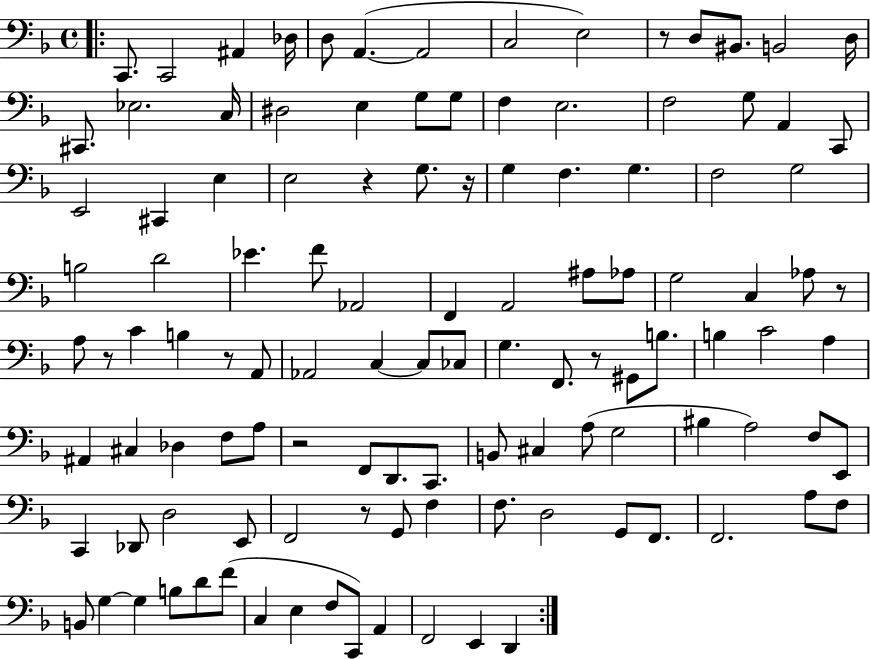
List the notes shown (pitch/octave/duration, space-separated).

C2/e. C2/h A#2/q Db3/s D3/e A2/q. A2/h C3/h E3/h R/e D3/e B#2/e. B2/h D3/s C#2/e. Eb3/h. C3/s D#3/h E3/q G3/e G3/e F3/q E3/h. F3/h G3/e A2/q C2/e E2/h C#2/q E3/q E3/h R/q G3/e. R/s G3/q F3/q. G3/q. F3/h G3/h B3/h D4/h Eb4/q. F4/e Ab2/h F2/q A2/h A#3/e Ab3/e G3/h C3/q Ab3/e R/e A3/e R/e C4/q B3/q R/e A2/e Ab2/h C3/q C3/e Cb3/e G3/q. F2/e. R/e G#2/e B3/e. B3/q C4/h A3/q A#2/q C#3/q Db3/q F3/e A3/e R/h F2/e D2/e. C2/e. B2/e C#3/q A3/e G3/h B#3/q A3/h F3/e E2/e C2/q Db2/e D3/h E2/e F2/h R/e G2/e F3/q F3/e. D3/h G2/e F2/e. F2/h. A3/e F3/e B2/e G3/q G3/q B3/e D4/e F4/e C3/q E3/q F3/e C2/e A2/q F2/h E2/q D2/q